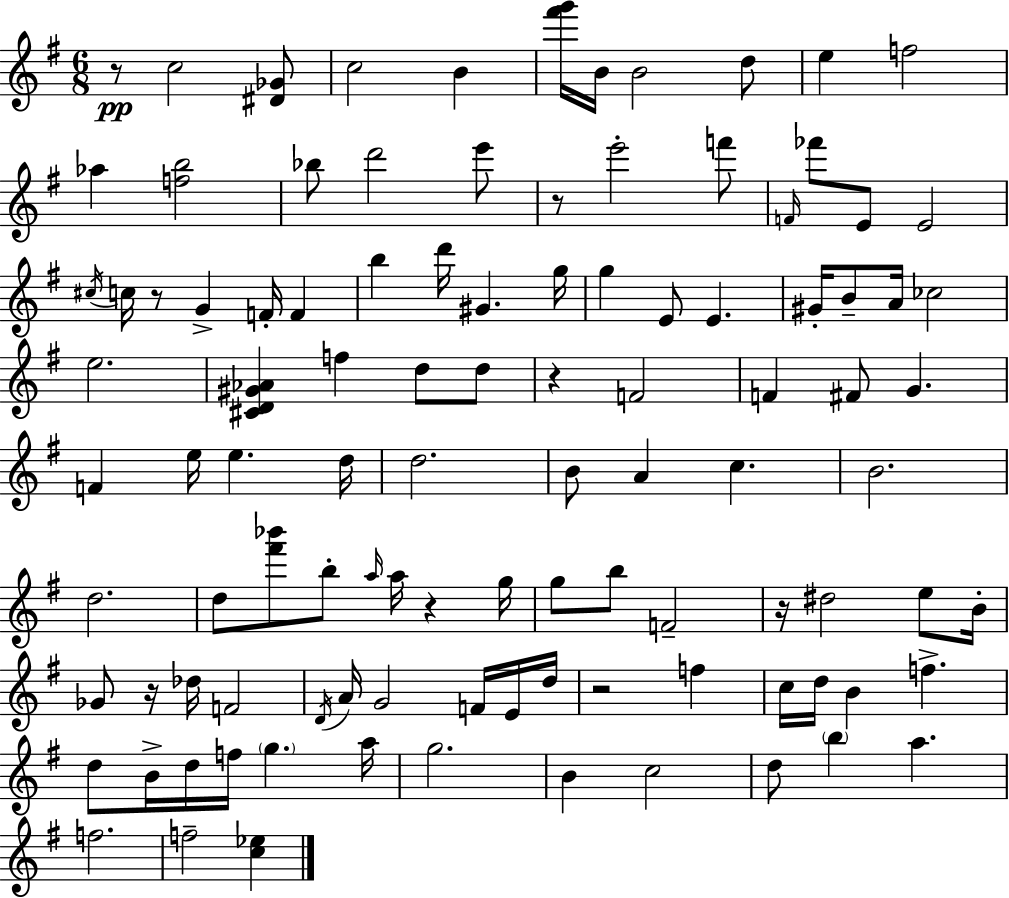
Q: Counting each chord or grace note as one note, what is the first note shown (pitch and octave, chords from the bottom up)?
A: C5